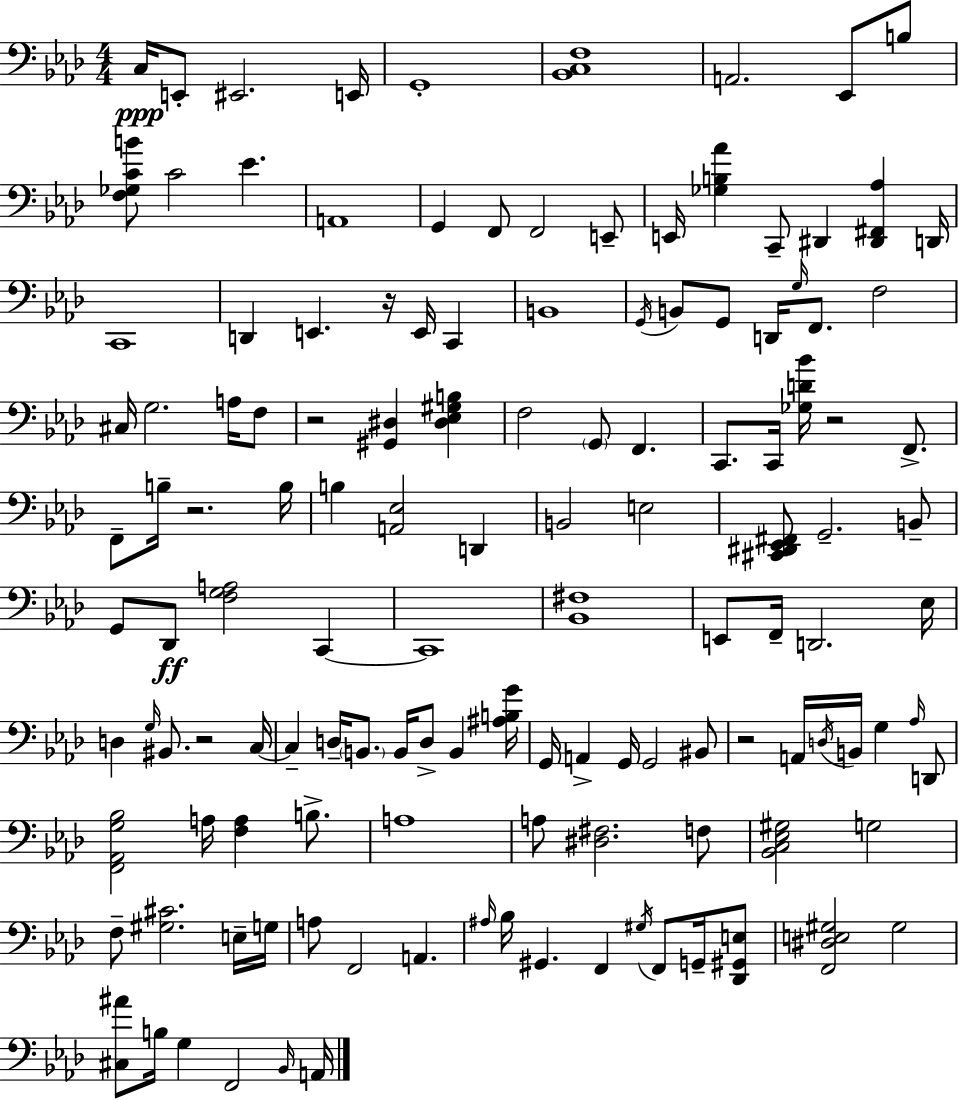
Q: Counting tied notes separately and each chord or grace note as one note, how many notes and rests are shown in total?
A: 131